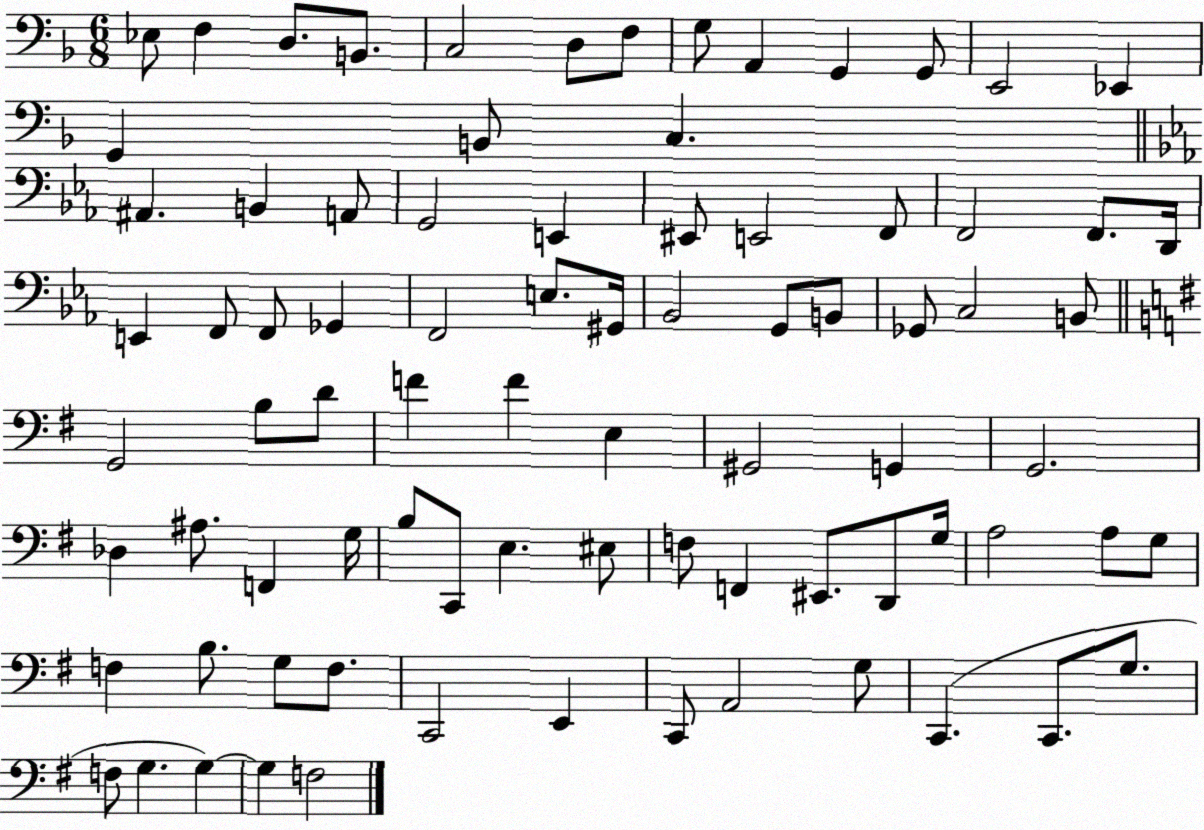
X:1
T:
M:6/8
L:1/8
K:F clef=bass
_E, F,2 D,3/2 =B,,3/2 | C,4 D, F, | G, A,,2 G,,2 G,, | E,,4 _E,,2 |
G,,2 =B,, C,3 ||
K:Eb clef=bass
^A,,3 =B,,2 =A,, | G,,4 =E,,2 | ^E,, =E,,4 F,, | F,,4 F,,3/2 D,,/2 |
=E,,2 F,, F,, _G,,2 | F,,4 =E,3/2 ^G,,/2 | B,,4 G,, =B,, | _G,, C,4 =B,, ||
K:G clef=bass
G,,4 B, D | =F2 =F2 E,2 | ^G,,4 =G,,2 | G,,6 |
_D,2 ^A,3/2 =F,,2 G,/2 | B, C,, E,3 ^E, | =F, =F,,2 ^E,,3/2 D,, G,/2 | A,4 A, G, |
=F,2 B,3/2 G, =F,3/2 | C,,4 E,,2 | C,, A,,4 G, | (C,,3 C,,3/2 G,3/2 |
=F, G,3 G,2-) | G,2 =F,4 |]